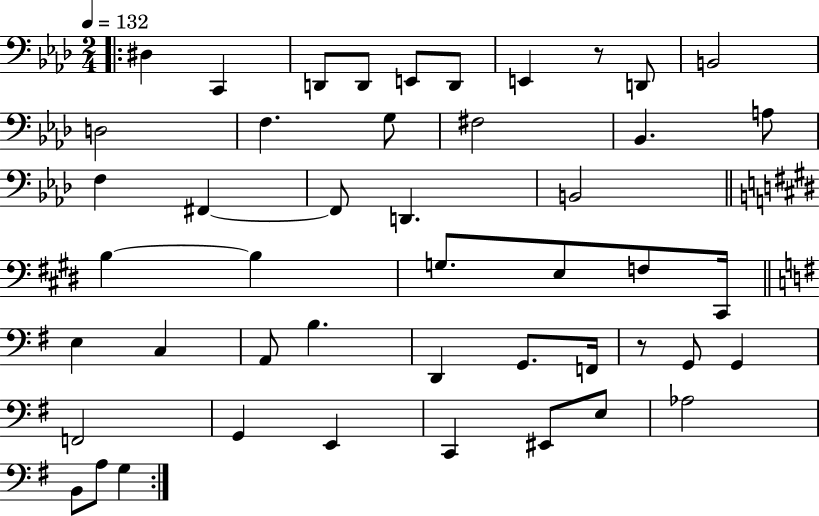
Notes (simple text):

D#3/q C2/q D2/e D2/e E2/e D2/e E2/q R/e D2/e B2/h D3/h F3/q. G3/e F#3/h Bb2/q. A3/e F3/q F#2/q F#2/e D2/q. B2/h B3/q B3/q G3/e. E3/e F3/e C#2/s E3/q C3/q A2/e B3/q. D2/q G2/e. F2/s R/e G2/e G2/q F2/h G2/q E2/q C2/q E#2/e E3/e Ab3/h B2/e A3/e G3/q